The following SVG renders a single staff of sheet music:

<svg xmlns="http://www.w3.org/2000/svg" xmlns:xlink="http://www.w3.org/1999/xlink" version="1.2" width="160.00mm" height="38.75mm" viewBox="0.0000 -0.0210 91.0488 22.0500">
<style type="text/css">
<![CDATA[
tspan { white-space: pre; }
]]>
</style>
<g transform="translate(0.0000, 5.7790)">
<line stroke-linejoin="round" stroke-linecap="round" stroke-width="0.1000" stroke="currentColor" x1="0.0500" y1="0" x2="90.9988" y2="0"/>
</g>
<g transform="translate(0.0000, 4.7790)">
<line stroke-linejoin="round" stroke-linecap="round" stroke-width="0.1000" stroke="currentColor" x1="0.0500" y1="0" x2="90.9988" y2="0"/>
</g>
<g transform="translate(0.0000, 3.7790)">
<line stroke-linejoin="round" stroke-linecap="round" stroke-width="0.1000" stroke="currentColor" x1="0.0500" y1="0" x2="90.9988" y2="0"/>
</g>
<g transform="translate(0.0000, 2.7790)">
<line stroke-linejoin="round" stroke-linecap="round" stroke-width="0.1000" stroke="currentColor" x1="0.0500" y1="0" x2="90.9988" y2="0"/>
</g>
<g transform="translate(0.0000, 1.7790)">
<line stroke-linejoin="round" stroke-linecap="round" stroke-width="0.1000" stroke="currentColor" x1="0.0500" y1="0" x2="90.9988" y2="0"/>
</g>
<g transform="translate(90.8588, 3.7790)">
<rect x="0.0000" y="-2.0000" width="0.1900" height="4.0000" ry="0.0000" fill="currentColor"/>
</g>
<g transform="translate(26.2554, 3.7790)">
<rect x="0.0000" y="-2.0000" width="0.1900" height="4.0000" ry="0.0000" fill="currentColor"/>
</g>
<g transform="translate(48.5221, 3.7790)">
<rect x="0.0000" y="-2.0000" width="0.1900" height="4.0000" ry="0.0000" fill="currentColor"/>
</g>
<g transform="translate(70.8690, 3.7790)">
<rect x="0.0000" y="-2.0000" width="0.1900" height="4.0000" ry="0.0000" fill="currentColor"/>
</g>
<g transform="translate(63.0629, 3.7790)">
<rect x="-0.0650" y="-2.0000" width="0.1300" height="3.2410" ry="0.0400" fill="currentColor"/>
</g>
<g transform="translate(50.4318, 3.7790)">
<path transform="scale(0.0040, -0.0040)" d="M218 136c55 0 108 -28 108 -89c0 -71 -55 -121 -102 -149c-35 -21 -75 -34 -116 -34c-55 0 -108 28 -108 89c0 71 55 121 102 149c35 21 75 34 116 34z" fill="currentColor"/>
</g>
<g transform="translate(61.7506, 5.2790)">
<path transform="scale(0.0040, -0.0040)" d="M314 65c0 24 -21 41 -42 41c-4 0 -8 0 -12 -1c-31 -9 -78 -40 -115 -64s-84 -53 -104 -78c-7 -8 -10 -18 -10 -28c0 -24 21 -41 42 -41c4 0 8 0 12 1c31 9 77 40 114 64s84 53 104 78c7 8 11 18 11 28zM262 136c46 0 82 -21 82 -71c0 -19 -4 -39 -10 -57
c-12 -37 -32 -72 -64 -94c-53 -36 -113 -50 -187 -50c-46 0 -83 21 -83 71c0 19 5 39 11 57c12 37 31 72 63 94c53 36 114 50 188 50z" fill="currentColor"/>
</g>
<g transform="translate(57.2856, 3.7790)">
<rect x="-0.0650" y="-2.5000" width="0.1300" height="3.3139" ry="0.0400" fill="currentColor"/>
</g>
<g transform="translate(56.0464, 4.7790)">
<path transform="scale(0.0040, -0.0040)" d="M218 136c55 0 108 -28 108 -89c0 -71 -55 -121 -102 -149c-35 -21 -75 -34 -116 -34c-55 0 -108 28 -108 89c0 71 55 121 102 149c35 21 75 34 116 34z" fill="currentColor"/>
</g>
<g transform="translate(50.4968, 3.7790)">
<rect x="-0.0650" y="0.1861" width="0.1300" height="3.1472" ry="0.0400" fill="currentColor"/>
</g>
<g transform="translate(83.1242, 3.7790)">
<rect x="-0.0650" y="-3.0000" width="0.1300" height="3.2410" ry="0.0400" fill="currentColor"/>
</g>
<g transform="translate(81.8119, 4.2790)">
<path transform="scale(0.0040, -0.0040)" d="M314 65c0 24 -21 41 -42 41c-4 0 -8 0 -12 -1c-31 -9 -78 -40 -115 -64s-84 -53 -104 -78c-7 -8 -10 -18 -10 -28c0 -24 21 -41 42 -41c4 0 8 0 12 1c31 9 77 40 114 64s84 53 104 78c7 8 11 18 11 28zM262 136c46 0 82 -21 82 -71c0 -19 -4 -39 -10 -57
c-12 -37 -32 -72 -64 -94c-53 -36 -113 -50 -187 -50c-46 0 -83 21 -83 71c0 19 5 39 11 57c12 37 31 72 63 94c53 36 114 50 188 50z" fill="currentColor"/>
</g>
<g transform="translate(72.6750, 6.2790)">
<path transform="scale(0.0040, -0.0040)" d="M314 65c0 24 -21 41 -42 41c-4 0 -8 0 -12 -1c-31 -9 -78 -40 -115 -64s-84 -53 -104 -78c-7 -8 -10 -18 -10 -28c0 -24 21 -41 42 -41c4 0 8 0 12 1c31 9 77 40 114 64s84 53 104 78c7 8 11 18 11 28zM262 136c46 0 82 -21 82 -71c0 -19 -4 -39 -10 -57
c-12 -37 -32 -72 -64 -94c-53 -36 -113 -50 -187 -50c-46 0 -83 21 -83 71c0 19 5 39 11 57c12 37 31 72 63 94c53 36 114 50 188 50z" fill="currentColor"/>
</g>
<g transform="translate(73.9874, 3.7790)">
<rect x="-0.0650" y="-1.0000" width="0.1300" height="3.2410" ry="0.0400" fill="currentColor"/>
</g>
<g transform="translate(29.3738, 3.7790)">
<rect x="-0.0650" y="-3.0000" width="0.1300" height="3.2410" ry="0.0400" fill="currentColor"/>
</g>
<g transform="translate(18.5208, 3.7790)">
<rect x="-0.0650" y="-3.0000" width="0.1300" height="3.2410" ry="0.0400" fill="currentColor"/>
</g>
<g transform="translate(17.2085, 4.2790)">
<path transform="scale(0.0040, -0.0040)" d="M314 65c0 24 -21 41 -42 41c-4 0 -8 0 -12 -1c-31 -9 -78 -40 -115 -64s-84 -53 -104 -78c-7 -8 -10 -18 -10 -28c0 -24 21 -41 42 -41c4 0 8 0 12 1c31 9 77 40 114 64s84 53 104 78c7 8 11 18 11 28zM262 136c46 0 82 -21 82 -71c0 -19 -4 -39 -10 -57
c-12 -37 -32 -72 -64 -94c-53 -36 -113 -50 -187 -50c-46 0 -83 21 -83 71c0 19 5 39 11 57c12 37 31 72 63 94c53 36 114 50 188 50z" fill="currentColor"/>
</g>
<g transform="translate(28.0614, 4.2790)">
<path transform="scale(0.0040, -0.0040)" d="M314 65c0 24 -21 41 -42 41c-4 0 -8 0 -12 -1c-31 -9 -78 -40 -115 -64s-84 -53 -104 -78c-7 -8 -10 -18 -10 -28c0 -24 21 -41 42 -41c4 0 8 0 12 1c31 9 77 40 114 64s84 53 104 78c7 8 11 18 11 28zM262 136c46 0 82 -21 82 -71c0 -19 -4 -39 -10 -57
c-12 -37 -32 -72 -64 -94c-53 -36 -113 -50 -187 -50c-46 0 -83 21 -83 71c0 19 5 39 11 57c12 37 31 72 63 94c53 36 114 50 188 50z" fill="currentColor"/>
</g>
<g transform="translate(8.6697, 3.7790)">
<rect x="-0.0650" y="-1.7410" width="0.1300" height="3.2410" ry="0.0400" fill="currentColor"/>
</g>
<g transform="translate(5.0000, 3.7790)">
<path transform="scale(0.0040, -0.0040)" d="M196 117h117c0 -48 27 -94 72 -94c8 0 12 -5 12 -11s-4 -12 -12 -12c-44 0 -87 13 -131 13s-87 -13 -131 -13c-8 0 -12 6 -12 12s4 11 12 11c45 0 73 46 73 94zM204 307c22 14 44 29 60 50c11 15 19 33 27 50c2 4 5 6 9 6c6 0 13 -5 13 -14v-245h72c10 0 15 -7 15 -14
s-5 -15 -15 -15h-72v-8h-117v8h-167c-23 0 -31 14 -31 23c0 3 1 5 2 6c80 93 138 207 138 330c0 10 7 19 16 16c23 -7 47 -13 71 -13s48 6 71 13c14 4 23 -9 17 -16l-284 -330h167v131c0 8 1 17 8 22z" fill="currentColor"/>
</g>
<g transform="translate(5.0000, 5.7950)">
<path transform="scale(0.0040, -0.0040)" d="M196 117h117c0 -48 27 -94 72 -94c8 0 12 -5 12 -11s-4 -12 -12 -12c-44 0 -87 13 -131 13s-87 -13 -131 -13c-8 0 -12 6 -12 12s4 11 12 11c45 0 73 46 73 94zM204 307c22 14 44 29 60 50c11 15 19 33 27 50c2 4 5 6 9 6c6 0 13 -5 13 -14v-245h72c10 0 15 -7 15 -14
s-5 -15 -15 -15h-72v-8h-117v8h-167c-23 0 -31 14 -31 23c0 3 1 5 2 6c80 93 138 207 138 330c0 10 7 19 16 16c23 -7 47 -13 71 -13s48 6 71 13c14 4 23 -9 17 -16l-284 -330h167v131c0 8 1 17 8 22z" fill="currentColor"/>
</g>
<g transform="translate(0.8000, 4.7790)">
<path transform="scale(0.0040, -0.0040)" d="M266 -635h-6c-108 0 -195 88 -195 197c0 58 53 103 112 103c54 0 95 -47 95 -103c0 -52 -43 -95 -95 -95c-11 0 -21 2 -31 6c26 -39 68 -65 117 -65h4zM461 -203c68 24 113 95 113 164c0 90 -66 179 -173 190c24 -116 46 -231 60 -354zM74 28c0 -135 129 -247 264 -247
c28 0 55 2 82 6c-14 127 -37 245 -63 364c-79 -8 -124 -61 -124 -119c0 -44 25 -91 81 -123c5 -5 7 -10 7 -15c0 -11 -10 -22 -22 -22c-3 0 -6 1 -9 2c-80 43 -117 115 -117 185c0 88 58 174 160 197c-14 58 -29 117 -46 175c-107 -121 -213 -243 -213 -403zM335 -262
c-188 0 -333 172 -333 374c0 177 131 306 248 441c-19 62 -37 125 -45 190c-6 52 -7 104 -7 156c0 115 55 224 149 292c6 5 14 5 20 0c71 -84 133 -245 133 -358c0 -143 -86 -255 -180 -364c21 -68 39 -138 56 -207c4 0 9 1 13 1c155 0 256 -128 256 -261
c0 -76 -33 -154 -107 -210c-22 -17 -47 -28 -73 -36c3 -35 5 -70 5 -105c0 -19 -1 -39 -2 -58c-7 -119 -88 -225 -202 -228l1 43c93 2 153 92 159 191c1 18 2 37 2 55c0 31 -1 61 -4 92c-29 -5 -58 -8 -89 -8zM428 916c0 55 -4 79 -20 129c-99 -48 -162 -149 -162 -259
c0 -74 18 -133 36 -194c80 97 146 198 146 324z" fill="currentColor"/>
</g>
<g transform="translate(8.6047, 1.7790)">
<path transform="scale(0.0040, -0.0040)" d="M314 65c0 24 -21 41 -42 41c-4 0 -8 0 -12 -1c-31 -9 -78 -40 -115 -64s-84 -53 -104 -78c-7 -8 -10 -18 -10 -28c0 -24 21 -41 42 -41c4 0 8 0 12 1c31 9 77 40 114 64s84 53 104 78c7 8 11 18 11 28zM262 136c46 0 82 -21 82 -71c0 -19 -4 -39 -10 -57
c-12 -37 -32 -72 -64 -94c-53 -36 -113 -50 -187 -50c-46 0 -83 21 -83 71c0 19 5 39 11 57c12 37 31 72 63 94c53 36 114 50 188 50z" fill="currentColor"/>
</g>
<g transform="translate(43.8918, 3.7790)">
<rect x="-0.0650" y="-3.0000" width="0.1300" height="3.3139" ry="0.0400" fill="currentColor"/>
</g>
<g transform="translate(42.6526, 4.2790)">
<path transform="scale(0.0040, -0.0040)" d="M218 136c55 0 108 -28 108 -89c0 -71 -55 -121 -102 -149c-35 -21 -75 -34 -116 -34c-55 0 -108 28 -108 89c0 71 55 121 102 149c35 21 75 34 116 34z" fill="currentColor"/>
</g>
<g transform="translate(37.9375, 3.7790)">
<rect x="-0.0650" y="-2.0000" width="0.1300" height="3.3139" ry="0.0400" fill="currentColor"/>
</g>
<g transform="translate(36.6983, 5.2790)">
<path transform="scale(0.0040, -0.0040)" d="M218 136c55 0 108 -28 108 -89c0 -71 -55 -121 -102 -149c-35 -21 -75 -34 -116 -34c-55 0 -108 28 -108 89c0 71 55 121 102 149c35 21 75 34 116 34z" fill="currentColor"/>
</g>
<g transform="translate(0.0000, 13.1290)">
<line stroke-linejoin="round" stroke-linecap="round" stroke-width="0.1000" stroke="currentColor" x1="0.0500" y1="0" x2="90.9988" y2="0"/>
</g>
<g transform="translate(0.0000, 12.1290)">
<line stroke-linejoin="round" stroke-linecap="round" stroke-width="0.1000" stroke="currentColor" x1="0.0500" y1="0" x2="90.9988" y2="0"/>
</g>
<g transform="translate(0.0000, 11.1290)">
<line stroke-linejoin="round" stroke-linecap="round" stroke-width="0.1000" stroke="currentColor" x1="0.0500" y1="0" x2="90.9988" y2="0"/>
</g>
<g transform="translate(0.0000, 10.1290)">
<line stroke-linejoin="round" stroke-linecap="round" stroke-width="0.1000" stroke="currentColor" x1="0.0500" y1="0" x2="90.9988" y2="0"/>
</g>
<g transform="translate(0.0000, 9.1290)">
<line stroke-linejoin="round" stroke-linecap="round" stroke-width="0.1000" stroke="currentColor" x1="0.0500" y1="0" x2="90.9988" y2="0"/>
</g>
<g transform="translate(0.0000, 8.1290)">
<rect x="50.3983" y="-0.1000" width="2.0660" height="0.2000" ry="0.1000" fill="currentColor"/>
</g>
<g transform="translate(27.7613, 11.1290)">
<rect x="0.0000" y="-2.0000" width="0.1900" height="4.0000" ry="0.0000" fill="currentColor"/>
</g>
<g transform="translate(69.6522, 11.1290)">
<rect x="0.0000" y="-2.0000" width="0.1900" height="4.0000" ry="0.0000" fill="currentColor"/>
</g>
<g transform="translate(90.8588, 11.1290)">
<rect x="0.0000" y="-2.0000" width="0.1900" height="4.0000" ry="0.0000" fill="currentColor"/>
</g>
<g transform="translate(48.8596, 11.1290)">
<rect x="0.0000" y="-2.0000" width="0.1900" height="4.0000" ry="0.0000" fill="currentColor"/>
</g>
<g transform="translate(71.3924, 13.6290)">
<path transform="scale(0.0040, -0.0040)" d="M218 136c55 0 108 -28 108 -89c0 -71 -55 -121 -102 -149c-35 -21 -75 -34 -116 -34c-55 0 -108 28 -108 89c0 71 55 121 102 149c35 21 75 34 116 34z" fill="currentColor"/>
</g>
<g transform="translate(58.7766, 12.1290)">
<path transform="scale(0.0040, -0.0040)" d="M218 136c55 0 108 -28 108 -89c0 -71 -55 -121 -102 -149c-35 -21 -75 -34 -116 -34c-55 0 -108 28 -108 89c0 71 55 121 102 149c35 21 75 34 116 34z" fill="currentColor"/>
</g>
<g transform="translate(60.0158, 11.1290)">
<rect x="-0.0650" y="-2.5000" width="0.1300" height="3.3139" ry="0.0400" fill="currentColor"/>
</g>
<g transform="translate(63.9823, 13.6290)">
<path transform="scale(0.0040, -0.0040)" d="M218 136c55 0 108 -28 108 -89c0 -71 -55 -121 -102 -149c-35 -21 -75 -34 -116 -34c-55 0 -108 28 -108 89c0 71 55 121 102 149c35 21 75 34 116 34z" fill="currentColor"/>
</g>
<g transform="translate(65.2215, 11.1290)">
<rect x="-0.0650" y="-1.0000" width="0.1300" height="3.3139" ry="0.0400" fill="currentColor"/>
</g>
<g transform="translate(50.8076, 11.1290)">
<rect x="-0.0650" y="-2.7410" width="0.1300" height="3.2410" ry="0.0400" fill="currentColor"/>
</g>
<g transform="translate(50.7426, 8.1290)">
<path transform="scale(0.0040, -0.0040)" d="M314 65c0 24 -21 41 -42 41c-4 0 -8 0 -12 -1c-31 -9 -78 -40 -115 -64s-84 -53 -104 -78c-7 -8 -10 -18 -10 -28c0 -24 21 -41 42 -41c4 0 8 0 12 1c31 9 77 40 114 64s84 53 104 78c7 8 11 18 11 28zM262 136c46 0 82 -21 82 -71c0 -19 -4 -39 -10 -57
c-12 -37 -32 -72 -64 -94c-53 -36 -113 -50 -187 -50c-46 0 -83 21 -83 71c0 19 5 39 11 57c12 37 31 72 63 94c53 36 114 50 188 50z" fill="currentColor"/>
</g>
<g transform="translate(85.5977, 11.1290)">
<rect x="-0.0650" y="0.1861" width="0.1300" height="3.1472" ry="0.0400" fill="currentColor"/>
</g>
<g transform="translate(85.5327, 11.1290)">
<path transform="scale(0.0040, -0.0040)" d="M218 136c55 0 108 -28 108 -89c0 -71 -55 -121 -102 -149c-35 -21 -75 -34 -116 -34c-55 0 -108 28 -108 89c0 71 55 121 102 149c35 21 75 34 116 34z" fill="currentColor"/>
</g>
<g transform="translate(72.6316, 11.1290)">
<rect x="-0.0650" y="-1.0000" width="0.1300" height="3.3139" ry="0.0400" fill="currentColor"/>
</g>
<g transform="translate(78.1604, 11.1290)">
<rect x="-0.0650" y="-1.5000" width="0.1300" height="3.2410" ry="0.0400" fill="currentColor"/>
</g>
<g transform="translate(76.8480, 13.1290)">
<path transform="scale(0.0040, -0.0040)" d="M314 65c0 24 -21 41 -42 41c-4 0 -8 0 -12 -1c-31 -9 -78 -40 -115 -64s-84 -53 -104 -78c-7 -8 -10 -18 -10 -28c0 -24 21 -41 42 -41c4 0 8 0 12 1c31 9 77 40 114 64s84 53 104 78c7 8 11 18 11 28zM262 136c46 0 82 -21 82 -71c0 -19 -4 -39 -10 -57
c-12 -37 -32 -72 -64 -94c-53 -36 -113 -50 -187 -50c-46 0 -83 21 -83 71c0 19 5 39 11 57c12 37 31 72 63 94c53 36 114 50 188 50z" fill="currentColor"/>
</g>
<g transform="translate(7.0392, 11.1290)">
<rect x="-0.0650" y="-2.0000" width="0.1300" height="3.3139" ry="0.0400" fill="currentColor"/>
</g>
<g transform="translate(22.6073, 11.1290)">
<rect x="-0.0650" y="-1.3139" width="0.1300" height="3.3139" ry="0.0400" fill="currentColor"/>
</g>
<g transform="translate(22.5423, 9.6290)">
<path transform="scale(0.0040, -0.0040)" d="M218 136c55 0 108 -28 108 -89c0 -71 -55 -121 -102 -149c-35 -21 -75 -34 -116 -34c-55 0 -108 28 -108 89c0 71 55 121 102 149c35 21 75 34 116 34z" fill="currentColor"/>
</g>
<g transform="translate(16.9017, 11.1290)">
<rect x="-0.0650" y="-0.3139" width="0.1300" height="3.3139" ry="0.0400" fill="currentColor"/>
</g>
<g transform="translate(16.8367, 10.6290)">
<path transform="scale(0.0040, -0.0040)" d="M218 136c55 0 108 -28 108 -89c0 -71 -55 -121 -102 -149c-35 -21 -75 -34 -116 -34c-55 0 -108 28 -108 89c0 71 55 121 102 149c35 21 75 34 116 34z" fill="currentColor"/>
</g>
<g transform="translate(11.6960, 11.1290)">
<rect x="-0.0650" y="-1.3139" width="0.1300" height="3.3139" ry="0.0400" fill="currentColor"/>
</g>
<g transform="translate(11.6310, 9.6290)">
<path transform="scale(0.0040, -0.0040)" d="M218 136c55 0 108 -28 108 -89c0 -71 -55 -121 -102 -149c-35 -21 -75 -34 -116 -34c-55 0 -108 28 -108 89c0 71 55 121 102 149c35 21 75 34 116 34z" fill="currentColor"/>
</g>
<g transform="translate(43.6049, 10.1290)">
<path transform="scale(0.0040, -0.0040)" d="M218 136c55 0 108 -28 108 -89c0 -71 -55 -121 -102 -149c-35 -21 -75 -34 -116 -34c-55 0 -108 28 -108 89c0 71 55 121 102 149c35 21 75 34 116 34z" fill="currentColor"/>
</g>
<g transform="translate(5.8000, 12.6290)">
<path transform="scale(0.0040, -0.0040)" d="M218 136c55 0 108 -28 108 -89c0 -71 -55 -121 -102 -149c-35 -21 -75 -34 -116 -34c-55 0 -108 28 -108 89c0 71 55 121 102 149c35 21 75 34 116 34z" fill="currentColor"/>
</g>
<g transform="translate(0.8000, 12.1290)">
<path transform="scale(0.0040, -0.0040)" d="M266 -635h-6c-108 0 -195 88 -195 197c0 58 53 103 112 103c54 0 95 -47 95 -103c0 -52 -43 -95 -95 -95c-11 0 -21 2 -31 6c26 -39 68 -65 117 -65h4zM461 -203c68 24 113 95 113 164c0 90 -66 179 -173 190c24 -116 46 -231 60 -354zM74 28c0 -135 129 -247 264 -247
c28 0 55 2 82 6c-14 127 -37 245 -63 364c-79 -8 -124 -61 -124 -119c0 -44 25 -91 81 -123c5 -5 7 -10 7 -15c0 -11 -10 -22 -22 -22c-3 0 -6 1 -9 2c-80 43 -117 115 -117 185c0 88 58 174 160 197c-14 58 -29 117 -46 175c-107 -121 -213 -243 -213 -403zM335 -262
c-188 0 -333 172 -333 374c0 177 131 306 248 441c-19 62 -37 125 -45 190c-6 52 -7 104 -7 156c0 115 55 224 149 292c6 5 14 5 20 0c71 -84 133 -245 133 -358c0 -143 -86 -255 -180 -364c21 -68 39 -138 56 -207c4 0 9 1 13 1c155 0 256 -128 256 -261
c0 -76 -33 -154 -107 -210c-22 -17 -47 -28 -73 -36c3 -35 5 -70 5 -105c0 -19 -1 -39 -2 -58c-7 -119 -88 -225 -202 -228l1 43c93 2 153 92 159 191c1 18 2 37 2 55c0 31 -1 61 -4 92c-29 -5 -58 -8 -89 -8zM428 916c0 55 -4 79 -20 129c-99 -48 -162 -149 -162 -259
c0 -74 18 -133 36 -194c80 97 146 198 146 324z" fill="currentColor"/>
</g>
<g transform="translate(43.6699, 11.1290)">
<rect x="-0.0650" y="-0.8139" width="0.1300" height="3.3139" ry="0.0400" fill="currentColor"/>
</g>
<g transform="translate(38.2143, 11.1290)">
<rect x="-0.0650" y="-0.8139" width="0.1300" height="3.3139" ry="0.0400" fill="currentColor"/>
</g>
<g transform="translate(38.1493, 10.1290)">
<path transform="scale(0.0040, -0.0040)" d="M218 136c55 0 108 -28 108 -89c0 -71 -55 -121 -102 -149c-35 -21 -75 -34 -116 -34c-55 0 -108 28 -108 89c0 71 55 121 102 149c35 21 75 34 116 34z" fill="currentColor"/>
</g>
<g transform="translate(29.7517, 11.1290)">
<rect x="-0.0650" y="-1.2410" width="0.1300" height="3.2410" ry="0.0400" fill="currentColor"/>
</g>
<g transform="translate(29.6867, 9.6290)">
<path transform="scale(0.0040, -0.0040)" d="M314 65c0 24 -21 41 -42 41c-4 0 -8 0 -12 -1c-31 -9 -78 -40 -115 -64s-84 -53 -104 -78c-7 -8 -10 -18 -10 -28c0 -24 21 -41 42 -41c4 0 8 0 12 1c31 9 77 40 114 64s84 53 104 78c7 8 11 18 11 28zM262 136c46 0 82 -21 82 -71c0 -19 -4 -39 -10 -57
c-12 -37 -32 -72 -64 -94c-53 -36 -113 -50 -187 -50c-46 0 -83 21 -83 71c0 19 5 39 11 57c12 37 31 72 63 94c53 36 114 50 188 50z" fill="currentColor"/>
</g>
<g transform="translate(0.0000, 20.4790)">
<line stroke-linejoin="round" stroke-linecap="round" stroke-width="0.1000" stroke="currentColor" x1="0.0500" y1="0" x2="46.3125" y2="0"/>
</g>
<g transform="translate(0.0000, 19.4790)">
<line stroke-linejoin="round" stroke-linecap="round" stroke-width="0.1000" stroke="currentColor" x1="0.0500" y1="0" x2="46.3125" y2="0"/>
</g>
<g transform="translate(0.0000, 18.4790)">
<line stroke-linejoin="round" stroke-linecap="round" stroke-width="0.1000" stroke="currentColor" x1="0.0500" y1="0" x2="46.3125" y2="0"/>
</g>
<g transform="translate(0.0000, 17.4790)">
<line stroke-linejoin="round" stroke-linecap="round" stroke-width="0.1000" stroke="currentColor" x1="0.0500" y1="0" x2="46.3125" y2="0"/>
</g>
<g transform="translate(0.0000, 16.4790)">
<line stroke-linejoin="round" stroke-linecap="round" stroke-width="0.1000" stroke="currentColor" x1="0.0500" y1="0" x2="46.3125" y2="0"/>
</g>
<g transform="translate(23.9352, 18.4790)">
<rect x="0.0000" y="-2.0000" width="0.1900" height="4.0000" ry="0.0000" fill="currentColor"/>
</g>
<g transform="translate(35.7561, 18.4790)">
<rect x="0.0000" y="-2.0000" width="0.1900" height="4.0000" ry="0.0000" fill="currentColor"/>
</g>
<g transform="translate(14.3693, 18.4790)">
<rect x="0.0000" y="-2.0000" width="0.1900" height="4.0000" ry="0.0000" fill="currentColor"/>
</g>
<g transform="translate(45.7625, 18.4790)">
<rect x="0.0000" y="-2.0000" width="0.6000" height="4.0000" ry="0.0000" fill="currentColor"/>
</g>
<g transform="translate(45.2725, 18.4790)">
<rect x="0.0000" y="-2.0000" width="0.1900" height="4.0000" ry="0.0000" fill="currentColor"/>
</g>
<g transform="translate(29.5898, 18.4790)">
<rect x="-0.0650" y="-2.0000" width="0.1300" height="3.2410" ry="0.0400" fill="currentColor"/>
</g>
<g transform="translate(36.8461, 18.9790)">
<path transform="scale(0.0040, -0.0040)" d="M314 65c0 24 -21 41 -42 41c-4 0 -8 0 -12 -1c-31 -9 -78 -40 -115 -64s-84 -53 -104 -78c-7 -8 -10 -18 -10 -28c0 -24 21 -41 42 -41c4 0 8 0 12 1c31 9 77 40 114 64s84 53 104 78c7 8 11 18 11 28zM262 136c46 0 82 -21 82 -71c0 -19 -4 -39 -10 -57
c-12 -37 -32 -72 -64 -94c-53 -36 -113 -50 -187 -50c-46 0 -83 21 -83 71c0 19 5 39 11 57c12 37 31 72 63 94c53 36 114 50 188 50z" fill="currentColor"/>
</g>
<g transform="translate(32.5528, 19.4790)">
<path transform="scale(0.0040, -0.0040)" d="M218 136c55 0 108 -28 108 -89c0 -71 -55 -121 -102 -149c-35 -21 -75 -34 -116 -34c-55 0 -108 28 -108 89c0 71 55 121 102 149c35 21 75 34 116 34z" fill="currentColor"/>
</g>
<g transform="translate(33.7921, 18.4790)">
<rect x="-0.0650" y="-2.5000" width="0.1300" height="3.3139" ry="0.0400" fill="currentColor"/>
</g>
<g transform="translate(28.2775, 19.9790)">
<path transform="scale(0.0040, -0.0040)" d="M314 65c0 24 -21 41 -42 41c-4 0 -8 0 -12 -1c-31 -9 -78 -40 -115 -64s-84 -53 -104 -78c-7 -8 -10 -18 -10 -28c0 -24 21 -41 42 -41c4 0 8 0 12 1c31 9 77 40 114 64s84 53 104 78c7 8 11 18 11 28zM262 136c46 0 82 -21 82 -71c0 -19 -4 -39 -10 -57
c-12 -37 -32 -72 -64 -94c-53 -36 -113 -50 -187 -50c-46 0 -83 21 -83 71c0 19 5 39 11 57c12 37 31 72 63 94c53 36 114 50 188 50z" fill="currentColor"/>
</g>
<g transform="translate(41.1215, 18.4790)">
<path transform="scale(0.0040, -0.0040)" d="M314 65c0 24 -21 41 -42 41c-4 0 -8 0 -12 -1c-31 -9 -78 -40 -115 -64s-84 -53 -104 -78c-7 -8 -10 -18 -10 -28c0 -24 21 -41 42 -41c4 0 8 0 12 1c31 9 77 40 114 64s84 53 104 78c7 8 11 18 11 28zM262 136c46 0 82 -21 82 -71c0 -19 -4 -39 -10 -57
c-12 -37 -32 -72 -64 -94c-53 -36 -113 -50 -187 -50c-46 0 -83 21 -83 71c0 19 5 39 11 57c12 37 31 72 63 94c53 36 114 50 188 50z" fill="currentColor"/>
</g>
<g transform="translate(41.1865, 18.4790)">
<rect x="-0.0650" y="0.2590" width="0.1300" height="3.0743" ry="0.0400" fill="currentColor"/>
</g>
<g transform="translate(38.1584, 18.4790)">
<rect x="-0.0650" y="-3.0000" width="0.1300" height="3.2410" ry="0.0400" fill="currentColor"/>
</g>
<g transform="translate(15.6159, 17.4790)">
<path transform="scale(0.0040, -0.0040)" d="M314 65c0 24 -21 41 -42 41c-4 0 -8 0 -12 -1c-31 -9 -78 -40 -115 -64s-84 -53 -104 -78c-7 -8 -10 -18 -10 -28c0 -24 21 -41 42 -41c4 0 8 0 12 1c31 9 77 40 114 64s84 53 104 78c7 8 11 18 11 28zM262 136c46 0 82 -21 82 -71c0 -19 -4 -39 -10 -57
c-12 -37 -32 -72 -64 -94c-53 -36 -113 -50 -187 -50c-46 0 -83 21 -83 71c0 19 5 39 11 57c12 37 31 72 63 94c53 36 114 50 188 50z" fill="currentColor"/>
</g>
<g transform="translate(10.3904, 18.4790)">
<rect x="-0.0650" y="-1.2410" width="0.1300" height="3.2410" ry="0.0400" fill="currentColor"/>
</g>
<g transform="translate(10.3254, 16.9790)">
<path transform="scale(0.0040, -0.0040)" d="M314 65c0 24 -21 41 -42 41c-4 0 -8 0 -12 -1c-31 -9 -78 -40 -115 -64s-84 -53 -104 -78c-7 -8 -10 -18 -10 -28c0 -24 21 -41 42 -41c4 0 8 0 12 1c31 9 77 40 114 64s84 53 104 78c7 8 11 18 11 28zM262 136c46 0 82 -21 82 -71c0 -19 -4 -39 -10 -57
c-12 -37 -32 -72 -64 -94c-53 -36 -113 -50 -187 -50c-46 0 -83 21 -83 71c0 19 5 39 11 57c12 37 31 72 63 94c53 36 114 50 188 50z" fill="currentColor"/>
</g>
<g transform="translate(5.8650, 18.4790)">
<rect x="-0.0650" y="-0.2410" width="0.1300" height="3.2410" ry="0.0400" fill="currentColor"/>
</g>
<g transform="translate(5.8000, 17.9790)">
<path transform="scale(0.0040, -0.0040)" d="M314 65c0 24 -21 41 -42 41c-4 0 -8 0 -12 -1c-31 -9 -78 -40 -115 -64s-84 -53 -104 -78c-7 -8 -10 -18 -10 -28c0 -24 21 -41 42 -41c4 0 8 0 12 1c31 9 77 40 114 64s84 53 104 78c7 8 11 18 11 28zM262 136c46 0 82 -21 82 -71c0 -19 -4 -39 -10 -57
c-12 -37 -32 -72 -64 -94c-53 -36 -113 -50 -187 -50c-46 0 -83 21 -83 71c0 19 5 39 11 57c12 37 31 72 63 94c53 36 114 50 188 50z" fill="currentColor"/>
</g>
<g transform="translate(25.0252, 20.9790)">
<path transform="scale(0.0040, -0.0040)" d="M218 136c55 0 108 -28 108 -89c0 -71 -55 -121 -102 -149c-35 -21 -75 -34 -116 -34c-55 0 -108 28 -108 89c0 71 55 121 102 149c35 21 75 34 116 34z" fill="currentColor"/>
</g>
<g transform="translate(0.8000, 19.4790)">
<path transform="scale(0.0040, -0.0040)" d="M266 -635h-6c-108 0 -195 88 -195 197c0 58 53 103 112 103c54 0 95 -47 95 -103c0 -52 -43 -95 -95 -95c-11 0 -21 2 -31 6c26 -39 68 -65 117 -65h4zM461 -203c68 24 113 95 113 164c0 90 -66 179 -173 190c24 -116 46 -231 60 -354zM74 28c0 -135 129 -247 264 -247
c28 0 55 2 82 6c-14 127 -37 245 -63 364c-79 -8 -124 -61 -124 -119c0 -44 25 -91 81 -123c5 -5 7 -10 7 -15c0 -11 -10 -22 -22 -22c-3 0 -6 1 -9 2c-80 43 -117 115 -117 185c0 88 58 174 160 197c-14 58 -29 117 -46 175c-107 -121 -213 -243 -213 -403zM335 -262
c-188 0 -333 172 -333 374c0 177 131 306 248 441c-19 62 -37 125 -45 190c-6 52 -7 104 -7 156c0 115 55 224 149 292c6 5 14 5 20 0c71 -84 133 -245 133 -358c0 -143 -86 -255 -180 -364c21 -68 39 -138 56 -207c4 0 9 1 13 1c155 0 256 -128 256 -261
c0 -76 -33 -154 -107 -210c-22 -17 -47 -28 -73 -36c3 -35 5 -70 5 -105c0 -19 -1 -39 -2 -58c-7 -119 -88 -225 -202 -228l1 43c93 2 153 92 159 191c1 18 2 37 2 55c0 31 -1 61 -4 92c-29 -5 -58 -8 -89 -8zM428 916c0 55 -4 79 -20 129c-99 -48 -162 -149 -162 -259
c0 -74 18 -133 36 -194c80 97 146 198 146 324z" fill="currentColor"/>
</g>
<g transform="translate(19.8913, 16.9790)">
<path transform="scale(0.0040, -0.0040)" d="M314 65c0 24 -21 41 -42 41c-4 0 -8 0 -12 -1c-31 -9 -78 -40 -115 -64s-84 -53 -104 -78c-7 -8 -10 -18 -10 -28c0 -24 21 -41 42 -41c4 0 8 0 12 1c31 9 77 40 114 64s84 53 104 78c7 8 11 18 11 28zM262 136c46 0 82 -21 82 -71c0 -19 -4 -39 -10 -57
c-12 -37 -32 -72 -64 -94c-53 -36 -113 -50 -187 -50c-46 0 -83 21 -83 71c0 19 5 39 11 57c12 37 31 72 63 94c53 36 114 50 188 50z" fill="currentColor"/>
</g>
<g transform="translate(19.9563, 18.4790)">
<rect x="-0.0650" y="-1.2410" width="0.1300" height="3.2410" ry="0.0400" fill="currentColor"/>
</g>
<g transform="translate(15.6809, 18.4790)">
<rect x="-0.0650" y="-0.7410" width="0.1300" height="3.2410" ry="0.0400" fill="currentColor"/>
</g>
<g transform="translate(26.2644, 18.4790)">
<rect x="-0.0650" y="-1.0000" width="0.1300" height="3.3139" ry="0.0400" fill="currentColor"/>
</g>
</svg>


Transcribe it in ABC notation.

X:1
T:
M:4/4
L:1/8
K:C
f4 A4 | A4 F2 A2 | B2 G2 F4 | D4 A4 |
F2 e2 c2 e2 | e4 d2 d2 | a4 G2 D2 | D2 E4 B2 |
c4 e4 | d4 e4 | D2 F4 G2 | A4 B4 |]